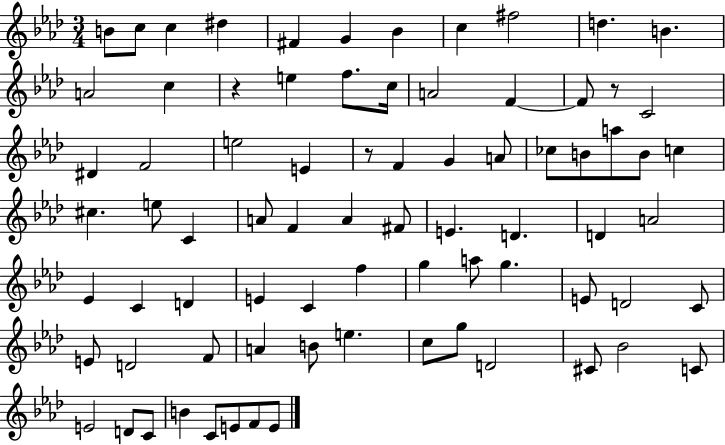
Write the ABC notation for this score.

X:1
T:
M:3/4
L:1/8
K:Ab
=B c c2 ^d2 | ^F2 G2 B2 | c2 ^f4 | =d3 =B3 |
=A4 c2 | z2 =e2 f3/2 c/2 | =A4 F2- | F z C4 |
^D2 F4 | =e4 =E2 | z F2 G2 =A | _c =B =a =B =c2 |
^c3 =e =C2 | =A F2 =A2 ^F | =E3 =D3 | =D2 =A4 |
E2 C2 =D2 | =E2 C2 f2 | g2 =a g3 | =E =D4 C |
=E =D4 F | =A2 =B =e3 | c g =D4 | ^C B4 =C |
=E4 =D C | =B2 C =E F =E |]